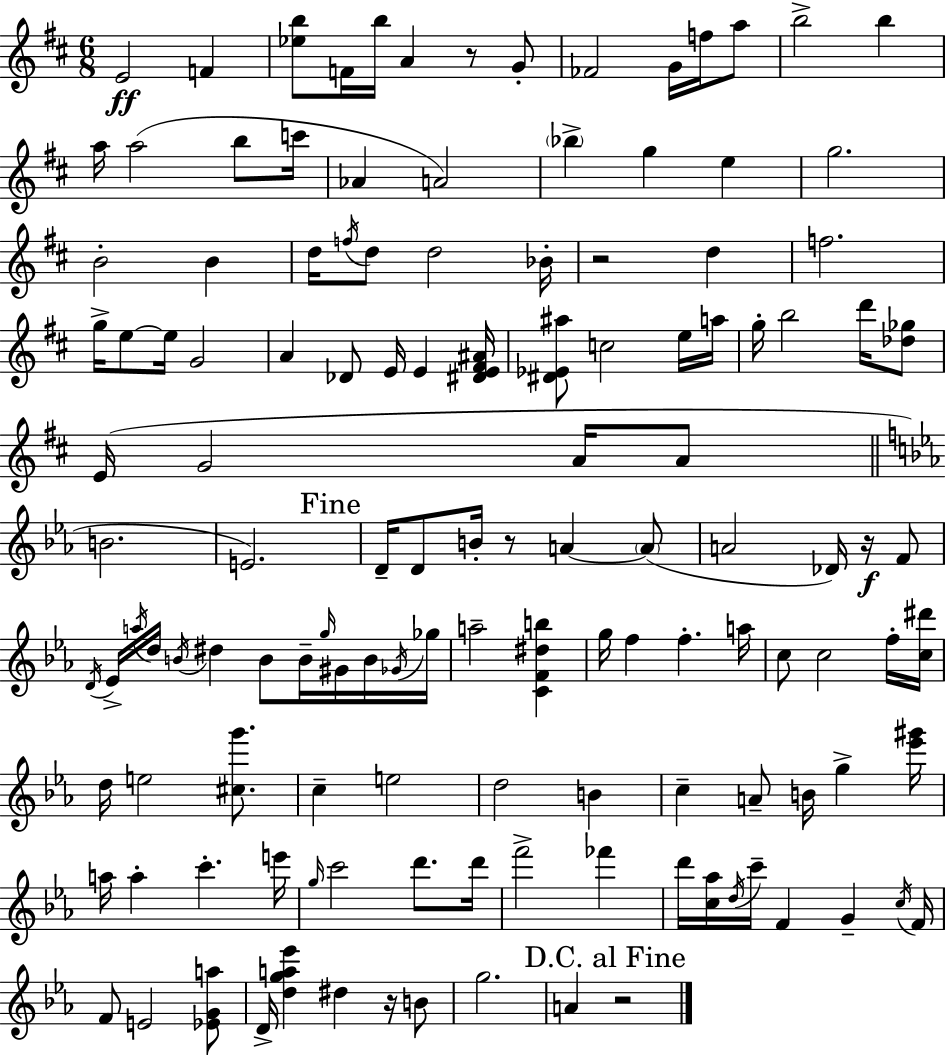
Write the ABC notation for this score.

X:1
T:
M:6/8
L:1/8
K:D
!ff!E4 =F2 | [_eb] =F/2 b/2 A2 z .G | _F4 G/2 =f/2 a | !accent!b4 b2 |
a/2 (a4 b =c'/2 | _A2 =A4) | !accent!_b2 g2 e2 | g6 |
.B4 B2 | d/2 {/=f/2} d d4 ._B/2 | z4 d2 | =f6 |
!accent!g/2 e- e/2 G4 | A2 _D E/2 E2 [^DEF^A]/2 | [^D_E^a] =c4 =e/2 =a/2 | .g/2 b4 d'/2 [_d_g] |
(E/2 G4 A/2 A ||
K:Eb
=B6 | =E6) "^Fine"| !tenuto!D/2 D .=B/2 z =A2- (=A | =A4 _D/2) !f!z/2 F |
{/D/2} !accent!E/2 {/=a/2} d/2 {/=B/2} ^d2 =B !tenuto!=B/2 {g/2} ^G/2 =B/2 {/_G/2} _g/2 | !tenuto!=a4 [CF^d=b]2 | g/2 f2 .f3 =a/2 | c c4 .f/2 [c^d']/2 |
d/2 =e4 [^cg']3/2 | !tenuto!c2 =e4 | d4 =B2 | !tenuto!c2 !tenuto!=A =B/2 !accent!g2 [e'^g']/2 |
=a/2 .=a2 .c'3 =e'/2 | {g/2} c'4 d'3/2 d'/2 | !accent!f'4 _f'2 | d'/2 [ca]/2 {/d/2} !tenuto!c'/2 F2 !tenuto!G2 {/c/2} F/2 |
F =E4 [_EG=a] | !accent!D/2 [dg=ae']2 ^d2 z/2 =B | g6 | =A2 z4 "^D.C. al Fine"|]